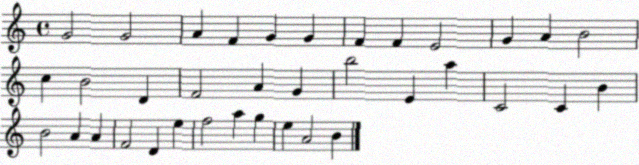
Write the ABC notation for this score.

X:1
T:
M:C
L:1/8
K:C
G4 G4 | A2 F2 G2 G2 | F2 F2 E4 | G2 A2 B4 |
c2 B4 D2 | F4 A2 G2 | b4 E2 a2 | C4 C2 B2 |
B4 A2 A2 | F4 D2 e2 | f4 a2 g2 | e2 A4 B2 |]